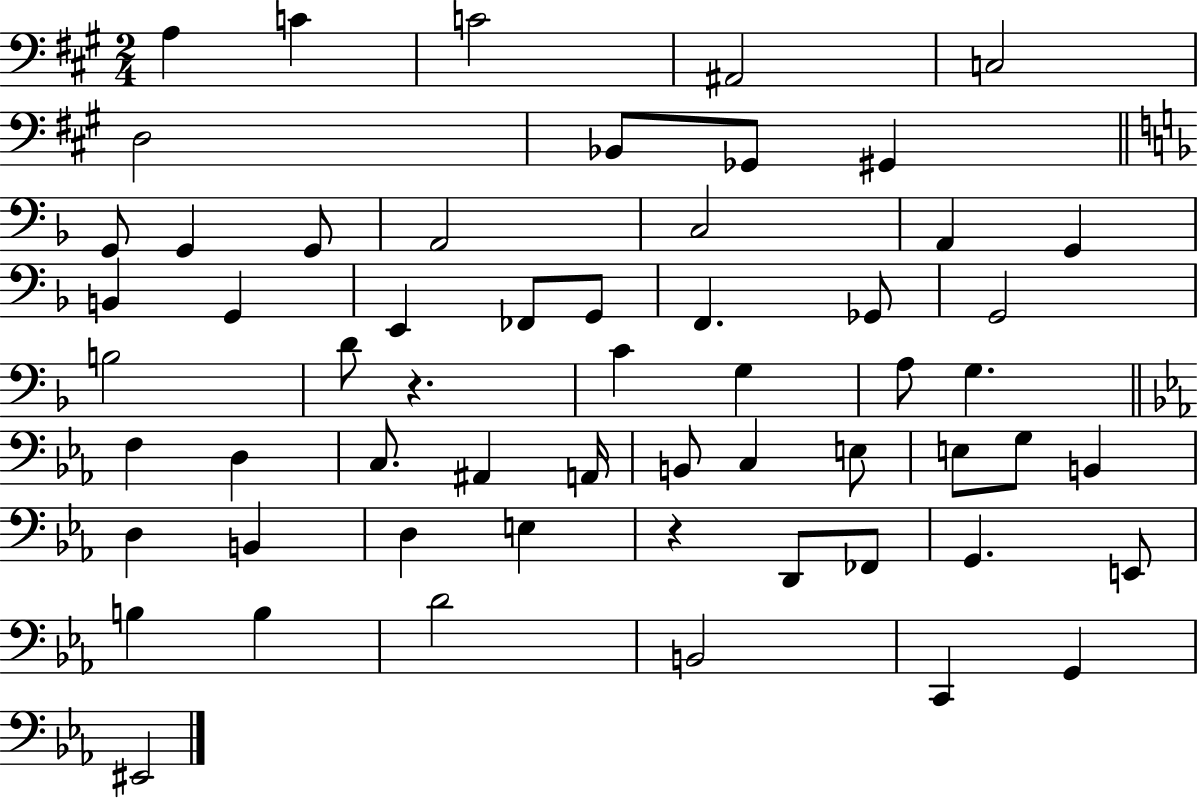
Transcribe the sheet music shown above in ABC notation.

X:1
T:
M:2/4
L:1/8
K:A clef=bass
A,2 =C2 | =C4 | ^A,,4 | =C,4 |
D,4 | _B,, _G,, ^G,,2 ||
K:F clef=bass
G,, G,,2 G,, | A,,4 | C,4 | A,,2 G,,2 |
=B,,2 G,,2 | E,,2 _F,, G,, | F,,3 _G,, | G,,4 |
=B,4 | D z3 | C2 G,2 | A, G,3 ||
K:Eb clef=bass
F,2 D,2 | C,3/2 ^A,,2 =A,,/2 | =B,, C,2 =E, | =E, G, =B,,2 |
D,2 =B,,2 | D,2 =E,2 | z2 D,, _F,, | G,,3 =E,, |
=B,2 =B,2 | D4 | =B,,4 | C,,2 G,,2 |
^E,,4 |]